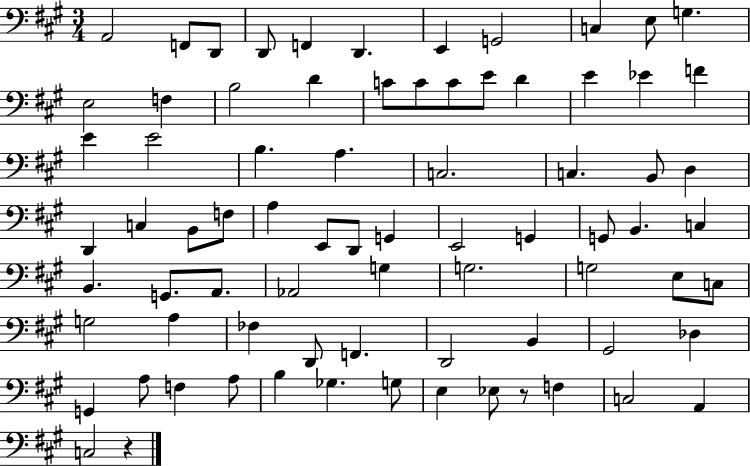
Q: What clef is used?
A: bass